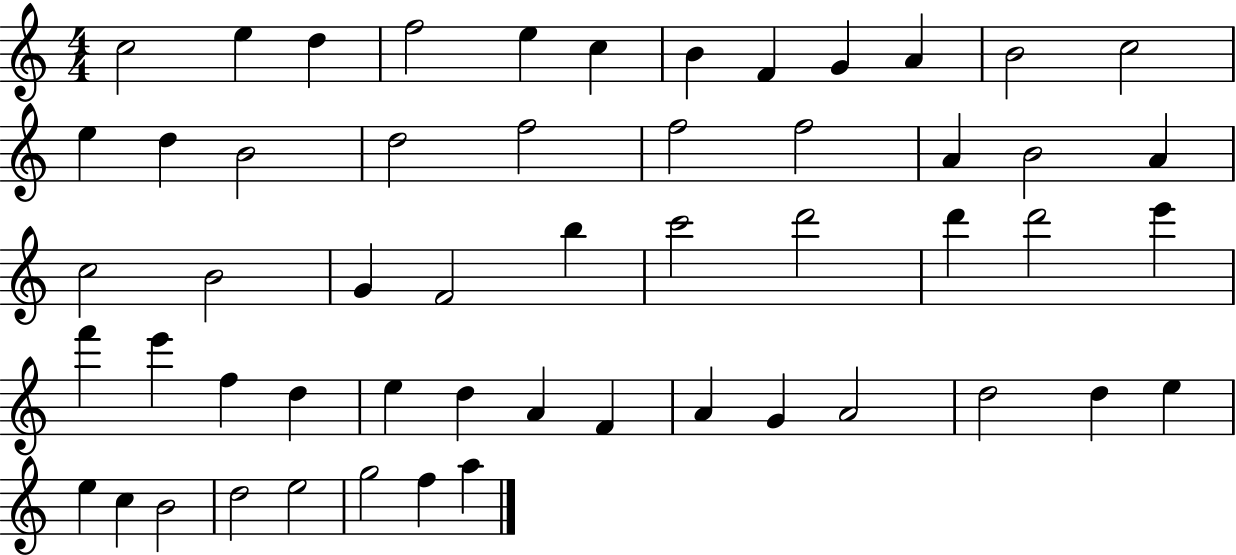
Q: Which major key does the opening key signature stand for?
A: C major